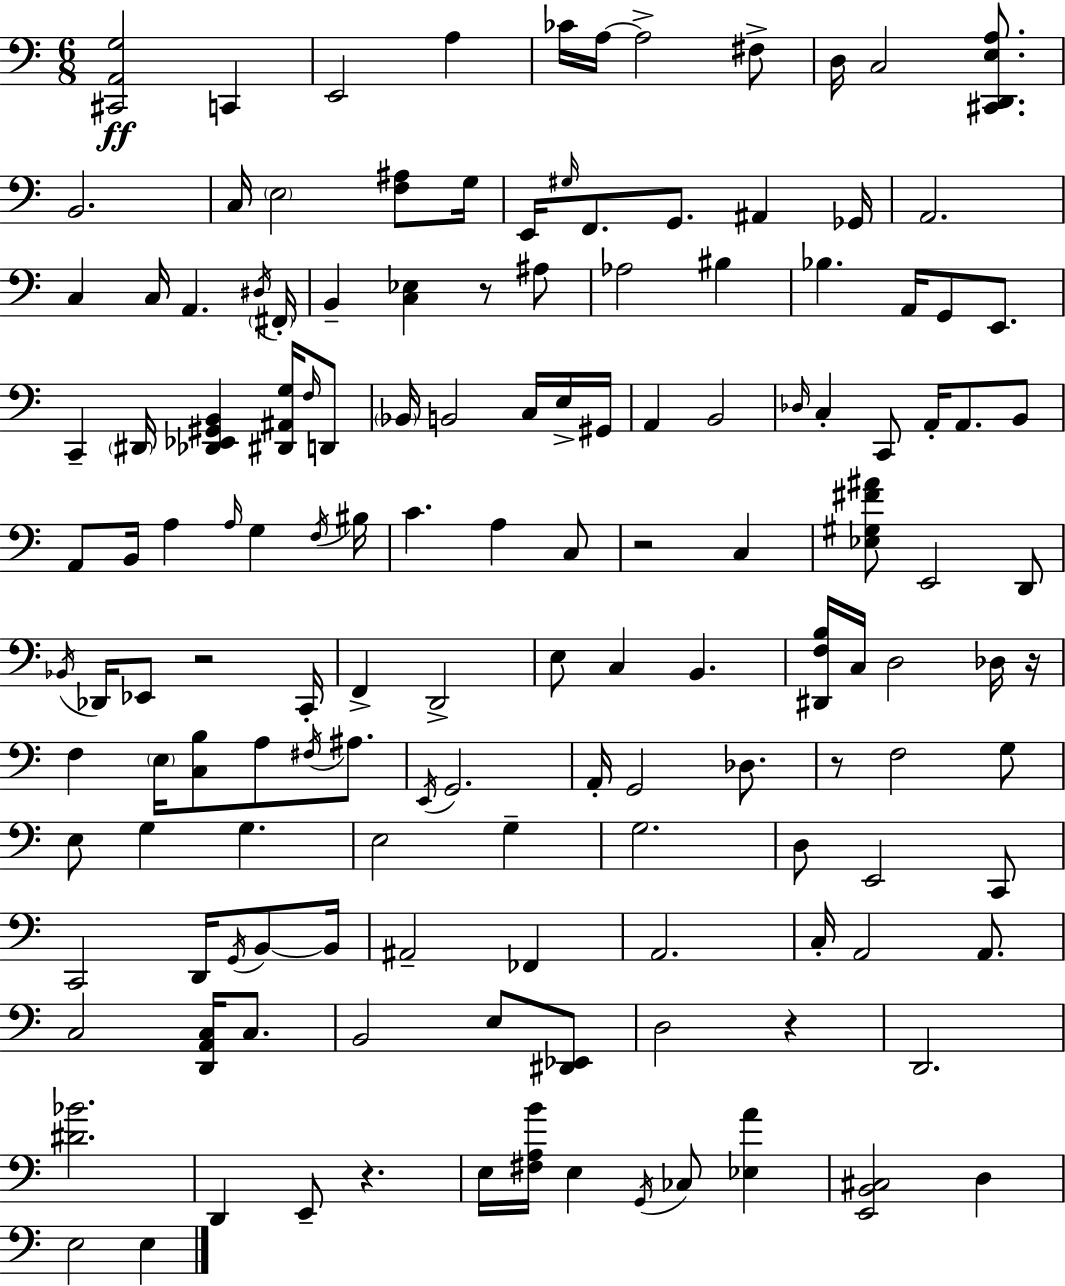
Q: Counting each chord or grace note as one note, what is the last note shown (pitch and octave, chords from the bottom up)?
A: E3